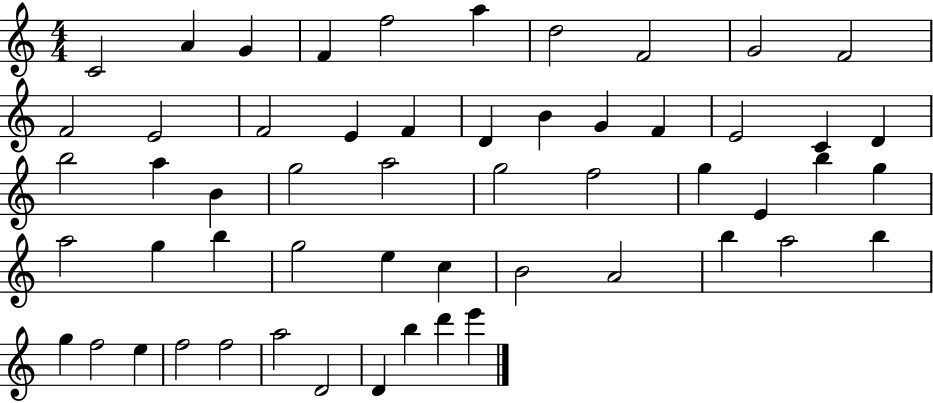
X:1
T:
M:4/4
L:1/8
K:C
C4 A2 G2 | F2 f4 a2 | d4 F4 | G4 F4 |
F4 E4 | F4 E2 F2 | D2 B2 G2 F2 | E4 C2 D2 |
b4 a2 B2 | g4 a4 | g4 f4 | g2 E2 b2 g2 |
a4 g2 b2 | g4 e2 c2 | B4 A4 | b2 a4 b2 |
g2 f4 e2 | f4 f4 | a4 D4 | D2 b2 d'2 e'2 |]